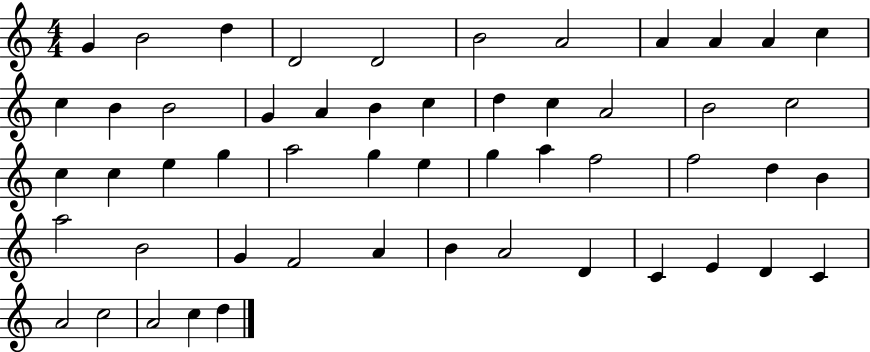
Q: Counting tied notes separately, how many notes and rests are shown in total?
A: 53